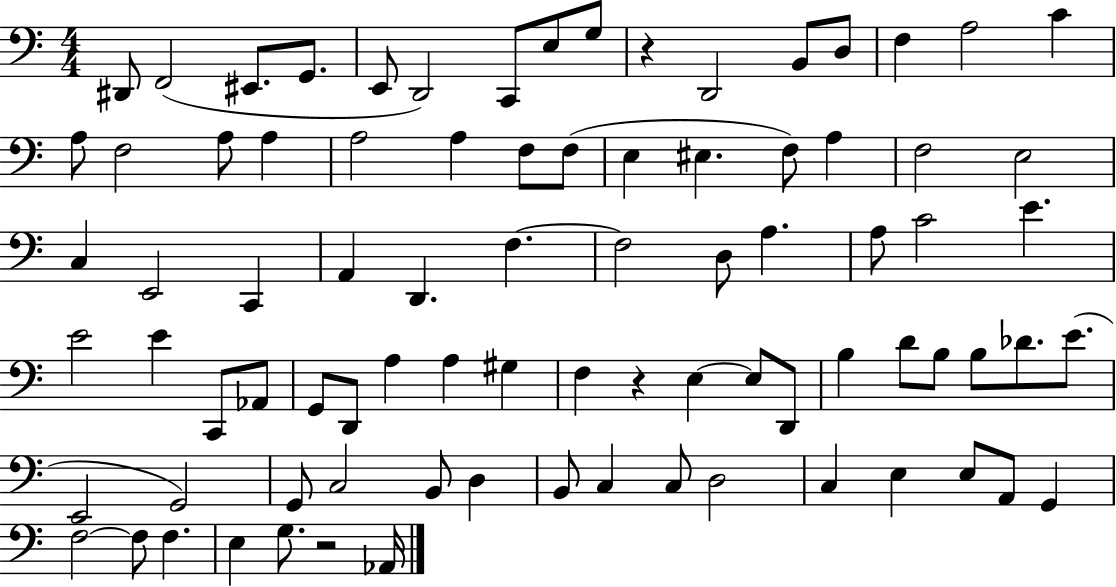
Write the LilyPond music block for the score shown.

{
  \clef bass
  \numericTimeSignature
  \time 4/4
  \key c \major
  dis,8 f,2( eis,8. g,8. | e,8 d,2) c,8 e8 g8 | r4 d,2 b,8 d8 | f4 a2 c'4 | \break a8 f2 a8 a4 | a2 a4 f8 f8( | e4 eis4. f8) a4 | f2 e2 | \break c4 e,2 c,4 | a,4 d,4. f4.~ | f2 d8 a4. | a8 c'2 e'4. | \break e'2 e'4 c,8 aes,8 | g,8 d,8 a4 a4 gis4 | f4 r4 e4~ e8 d,8 | b4 d'8 b8 b8 des'8. e'8.( | \break e,2 g,2) | g,8 c2 b,8 d4 | b,8 c4 c8 d2 | c4 e4 e8 a,8 g,4 | \break f2~ f8 f4. | e4 g8. r2 aes,16 | \bar "|."
}